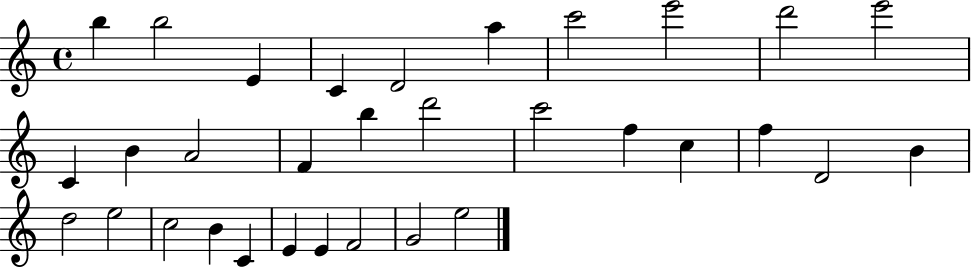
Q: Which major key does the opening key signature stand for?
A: C major